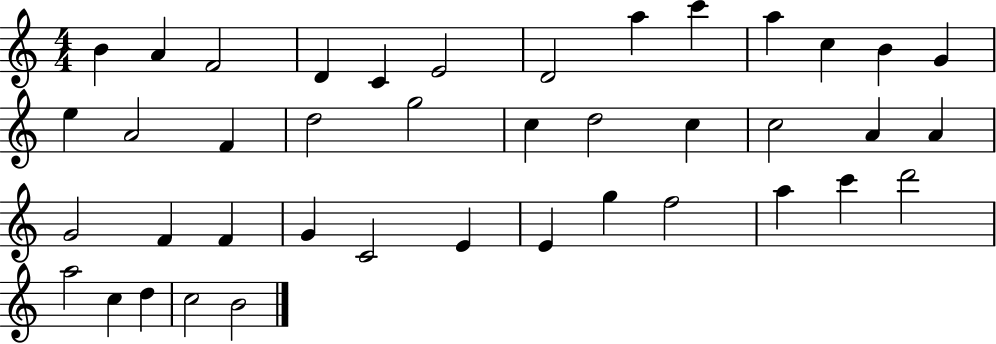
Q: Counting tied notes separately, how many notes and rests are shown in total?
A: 41